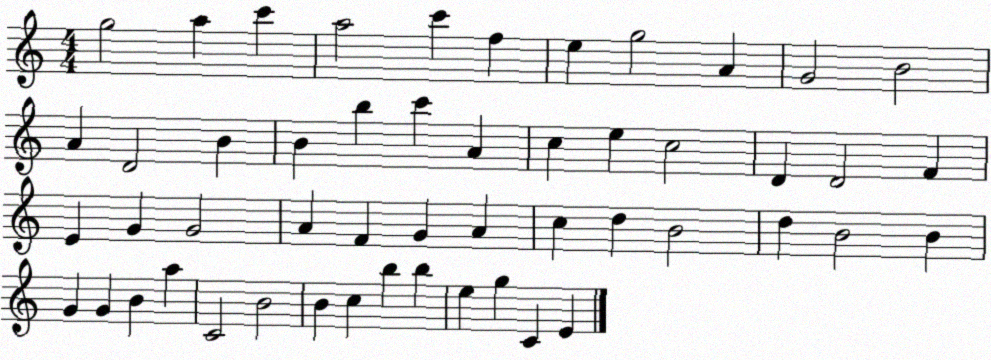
X:1
T:
M:4/4
L:1/8
K:C
g4 a2 c'2 | a4 c'2 f2 | e2 g4 A2 | G4 B4 |
A2 D4 B2 | B2 b2 c'2 A2 | c2 e2 c4 | D2 D4 F2 |
E2 G2 G4 | A2 F2 G2 A2 | c2 d2 B4 | d2 B4 B2 |
G2 G2 B2 a2 | C4 B4 | B2 c2 b2 b2 | e2 g2 C2 E2 |]